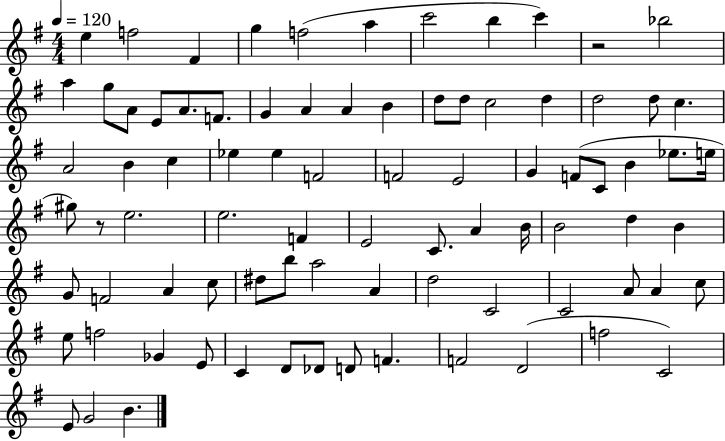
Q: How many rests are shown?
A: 2